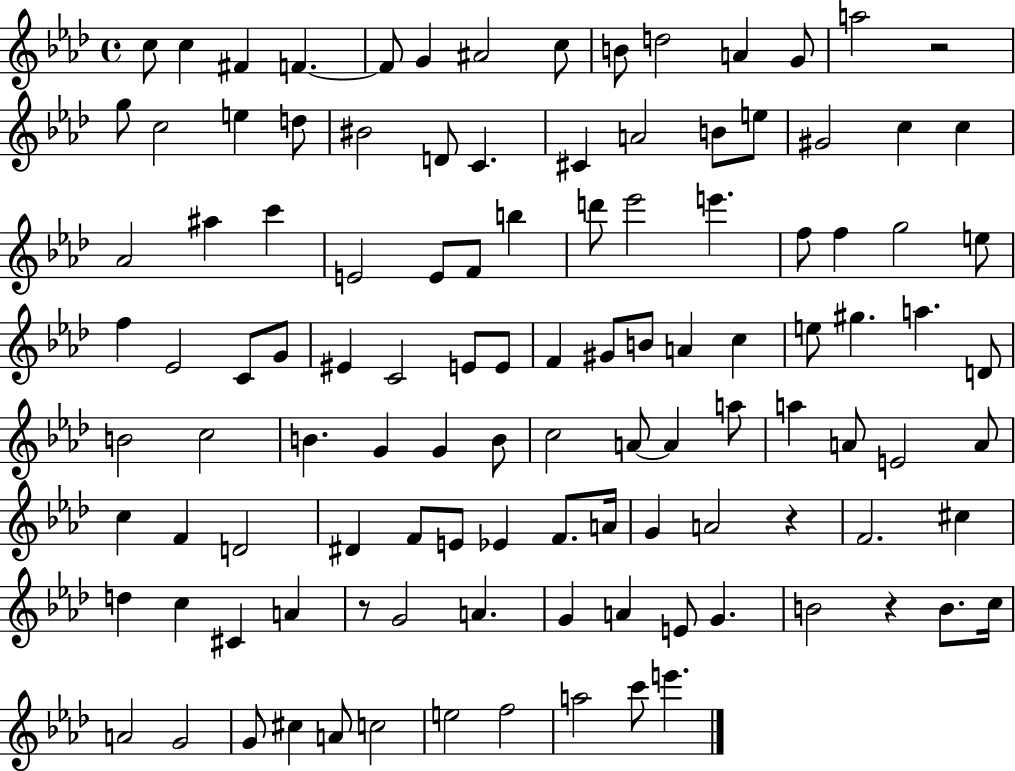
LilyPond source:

{
  \clef treble
  \time 4/4
  \defaultTimeSignature
  \key aes \major
  c''8 c''4 fis'4 f'4.~ | f'8 g'4 ais'2 c''8 | b'8 d''2 a'4 g'8 | a''2 r2 | \break g''8 c''2 e''4 d''8 | bis'2 d'8 c'4. | cis'4 a'2 b'8 e''8 | gis'2 c''4 c''4 | \break aes'2 ais''4 c'''4 | e'2 e'8 f'8 b''4 | d'''8 ees'''2 e'''4. | f''8 f''4 g''2 e''8 | \break f''4 ees'2 c'8 g'8 | eis'4 c'2 e'8 e'8 | f'4 gis'8 b'8 a'4 c''4 | e''8 gis''4. a''4. d'8 | \break b'2 c''2 | b'4. g'4 g'4 b'8 | c''2 a'8~ a'4 a''8 | a''4 a'8 e'2 a'8 | \break c''4 f'4 d'2 | dis'4 f'8 e'8 ees'4 f'8. a'16 | g'4 a'2 r4 | f'2. cis''4 | \break d''4 c''4 cis'4 a'4 | r8 g'2 a'4. | g'4 a'4 e'8 g'4. | b'2 r4 b'8. c''16 | \break a'2 g'2 | g'8 cis''4 a'8 c''2 | e''2 f''2 | a''2 c'''8 e'''4. | \break \bar "|."
}